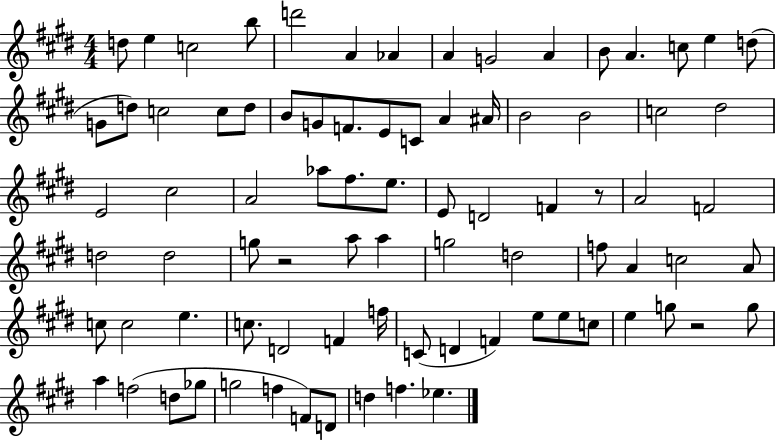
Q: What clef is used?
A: treble